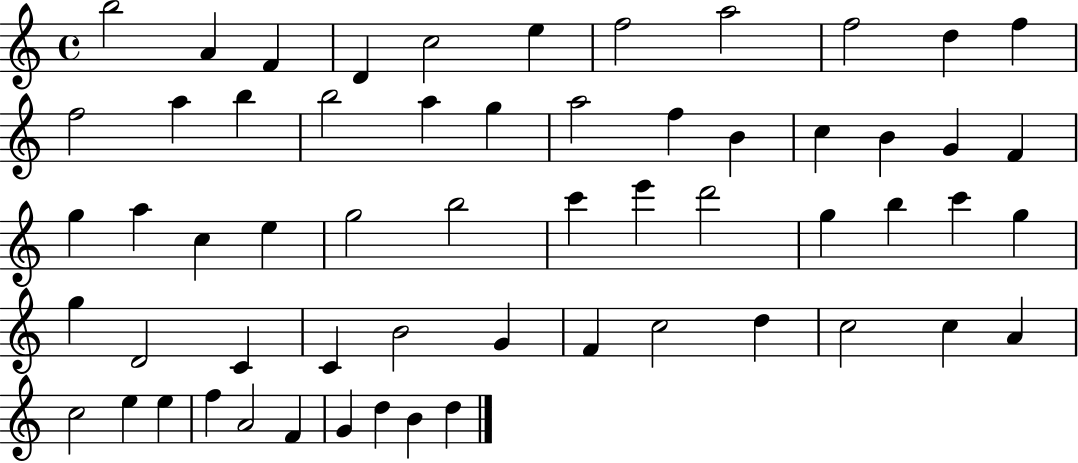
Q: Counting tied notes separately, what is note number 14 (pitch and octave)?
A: B5